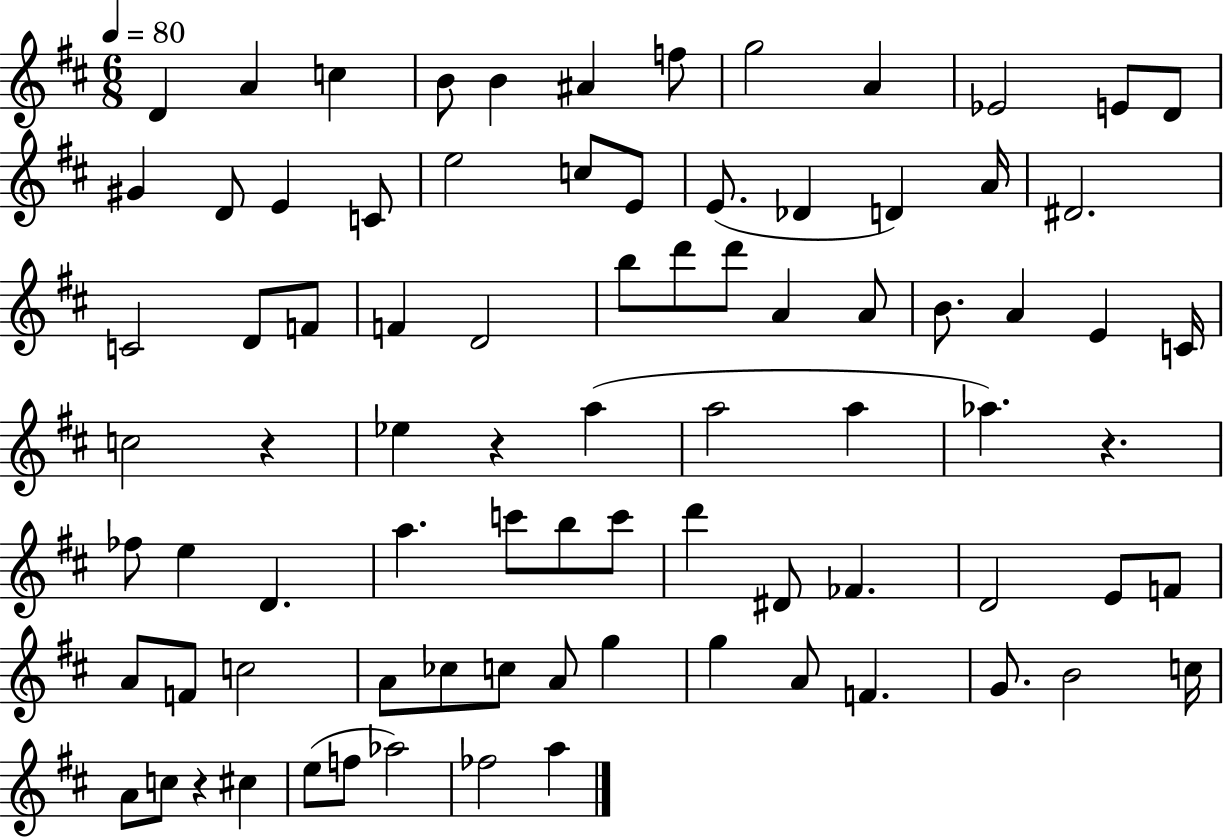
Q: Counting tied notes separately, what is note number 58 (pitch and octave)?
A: A4